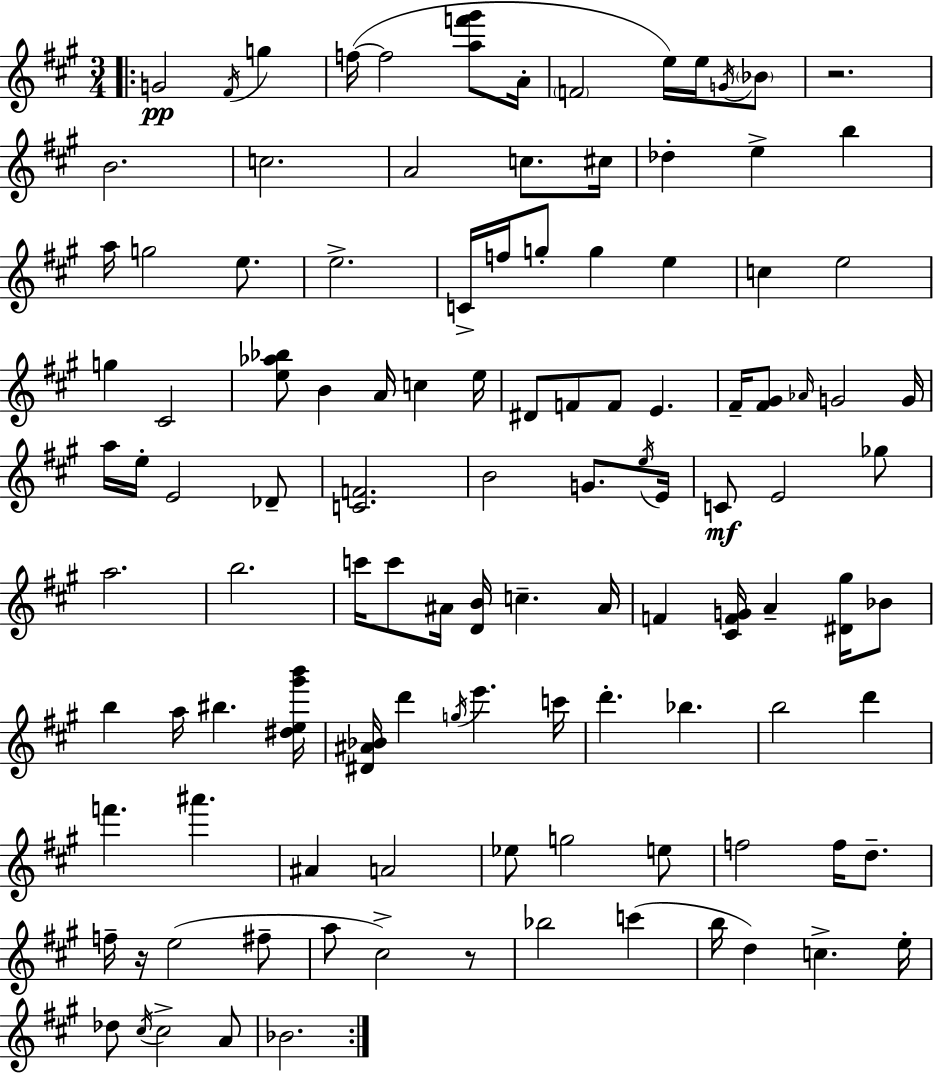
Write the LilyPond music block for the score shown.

{
  \clef treble
  \numericTimeSignature
  \time 3/4
  \key a \major
  \repeat volta 2 { \bar ".|:" g'2\pp \acciaccatura { fis'16 } g''4 | f''16~( f''2 <a'' f''' gis'''>8 a'16-. | \parenthesize f'2 e''16) e''16 \acciaccatura { g'16 } \parenthesize bes'8 | r2. | \break b'2. | c''2. | a'2 c''8. cis''16 | des''4-. e''4-> b''4 | \break a''16 g''2 e''8. | e''2.-> | c'16-> f''16 g''8-. g''4 e''4 | c''4 e''2 | \break g''4 cis'2 | <e'' aes'' bes''>8 b'4 a'16 c''4 e''16 | dis'8 f'8 f'8 e'4. | fis'16-- <fis' gis'>8 \grace { aes'16 } g'2 g'16 | \break a''16 e''16-. e'2 des'8-- | <c' f'>2. | b'2 g'8. \acciaccatura { e''16 } e'16 | c'8\mf e'2 ges''8 | \break a''2. | b''2. | c'''16 c'''8 ais'16 <d' b'>16 c''4.-- ais'16 | f'4 <cis' f' g'>16 a'4-- <dis' gis''>16 bes'8 | \break b''4 a''16 bis''4. <dis'' e'' gis''' b'''>16 | <dis' ais' bes'>16 d'''4 \acciaccatura { g''16 } e'''4. c'''16 | d'''4.-. bes''4. | b''2 d'''4 | \break f'''4. ais'''4. | ais'4 a'2 | ees''8 g''2 e''8 | f''2 f''16 d''8.-- | \break f''16-- r16 e''2( fis''8-- | a''8 cis''2->) r8 | bes''2 c'''4( | b''16 d''4) c''4.-> e''16-. | \break des''8 \acciaccatura { cis''16 } cis''2-> a'8 | bes'2. | }
}